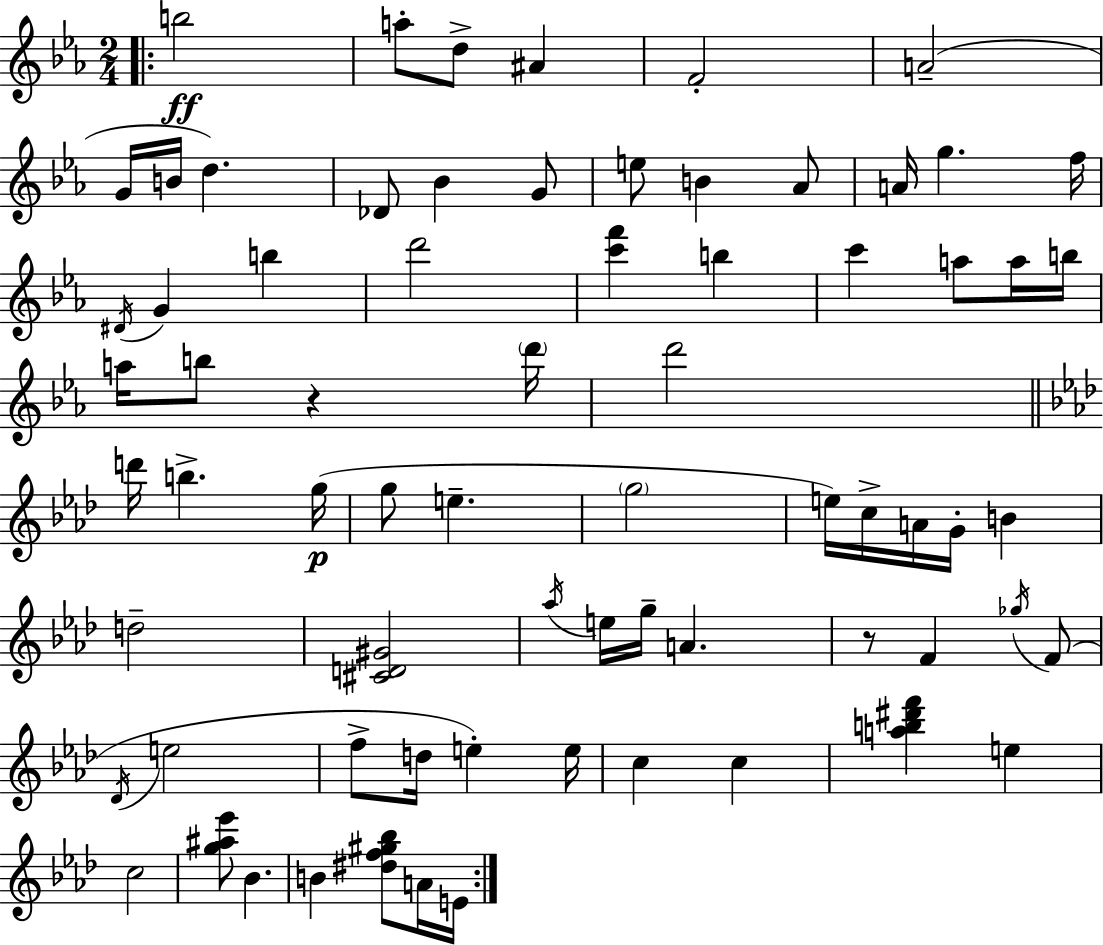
{
  \clef treble
  \numericTimeSignature
  \time 2/4
  \key ees \major
  \repeat volta 2 { \bar ".|:" b''2\ff | a''8-. d''8-> ais'4 | f'2-. | a'2--( | \break g'16 b'16 d''4.) | des'8 bes'4 g'8 | e''8 b'4 aes'8 | a'16 g''4. f''16 | \break \acciaccatura { dis'16 } g'4 b''4 | d'''2 | <c''' f'''>4 b''4 | c'''4 a''8 a''16 b''16 | \break a''16 b''8 r4 \parenthesize d'''16 | d'''2 | \bar "||" \break \key f \minor d'''16 b''4.-> g''16(\p | g''8 e''4.-- | \parenthesize g''2 | e''16) c''16-> a'16 g'16-. b'4 | \break d''2-- | <cis' d' gis'>2 | \acciaccatura { aes''16 } e''16 g''16-- a'4. | r8 f'4 \acciaccatura { ges''16 } f'8( | \break \acciaccatura { des'16 } e''2 | f''8-> d''16 e''4-.) e''16 | c''4 c''4 | <a'' b'' dis''' f'''>4 e''4 | \break c''2 | <g'' ais'' ees'''>8 bes'4. | b'4 <dis'' f'' gis'' bes''>8 a'16 e'16 | }
}